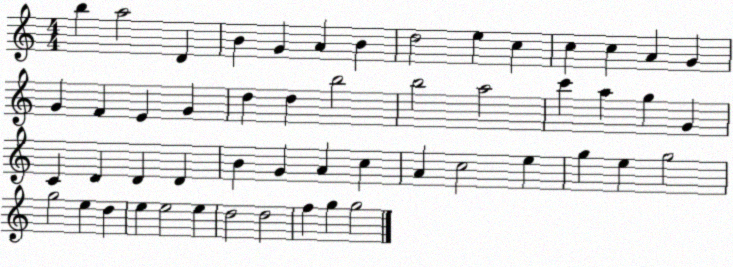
X:1
T:
M:4/4
L:1/8
K:C
b2 a4 D2 | B2 G2 A2 B2 | d4 e2 c2 | c2 c2 A2 G2 |
G2 F2 E2 G2 | d2 d2 b4 | b4 a4 | c'2 a2 g2 G2 |
C2 D2 D2 D2 | B2 G2 A2 c2 | A2 c4 e2 | g2 e2 g4 |
g4 e2 d2 | e2 e4 e2 | d4 d4 | f2 g2 g4 |]